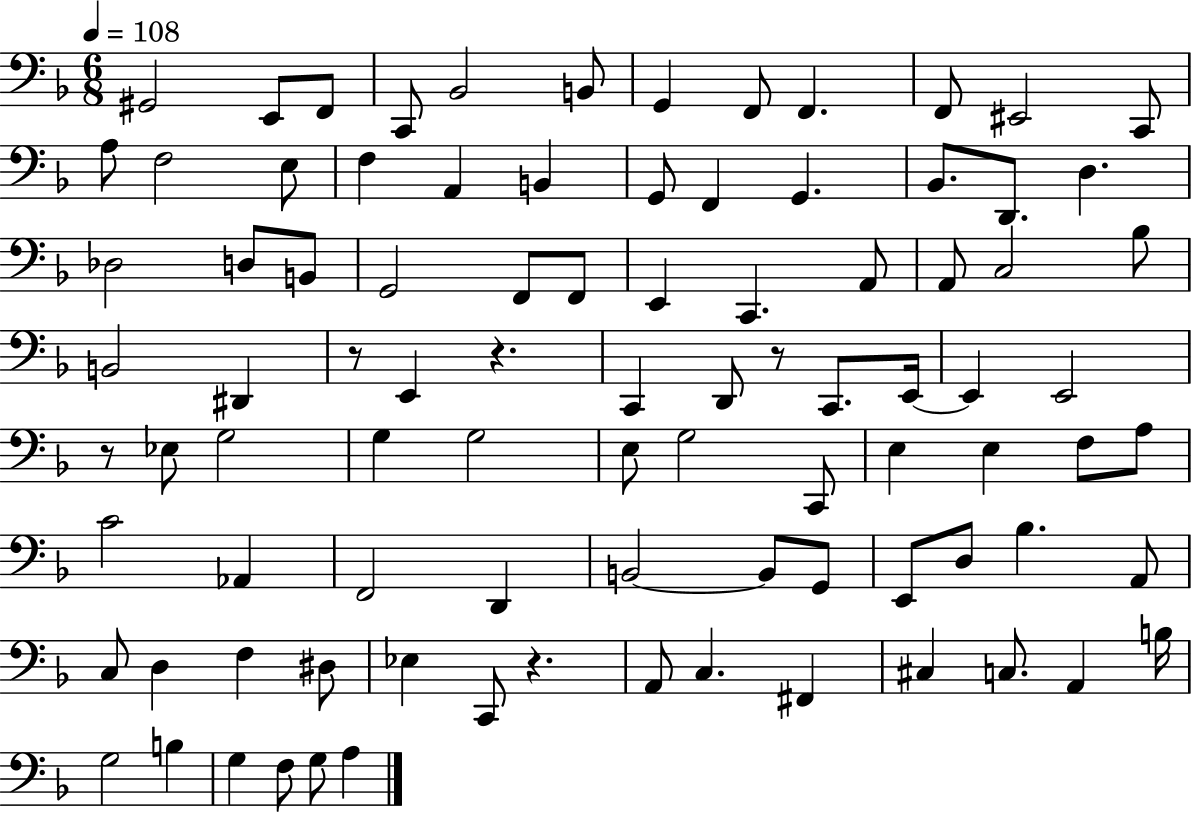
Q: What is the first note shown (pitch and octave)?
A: G#2